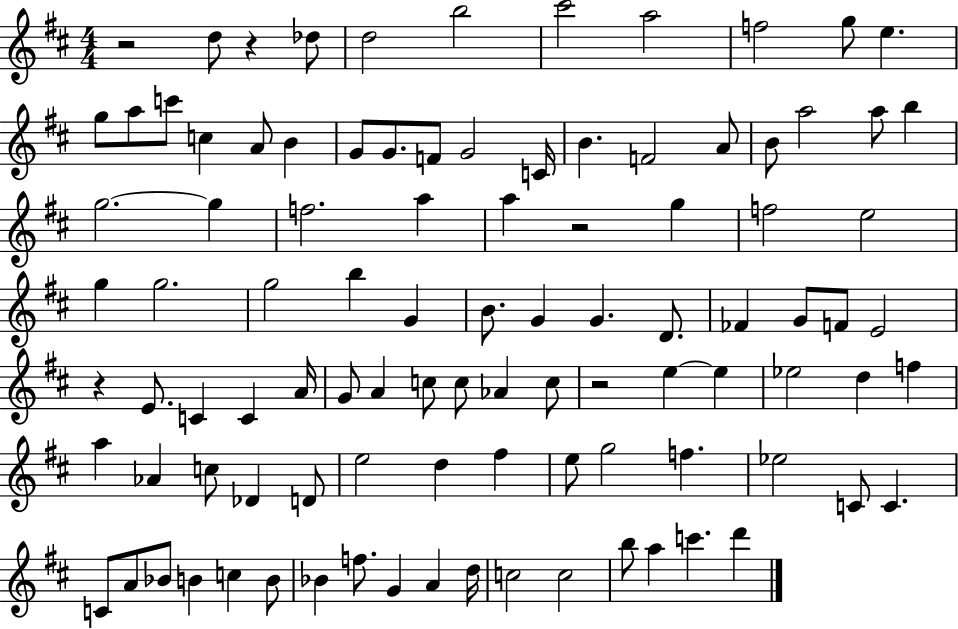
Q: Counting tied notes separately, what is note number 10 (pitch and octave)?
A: G5